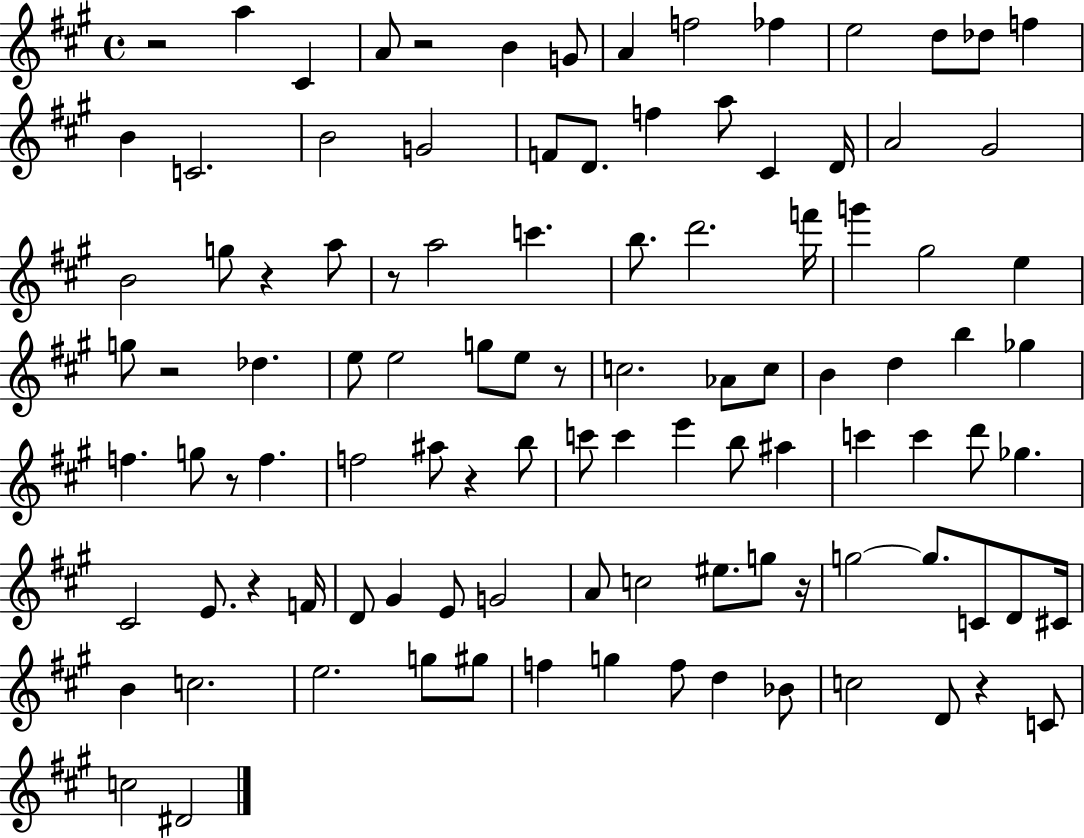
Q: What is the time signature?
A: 4/4